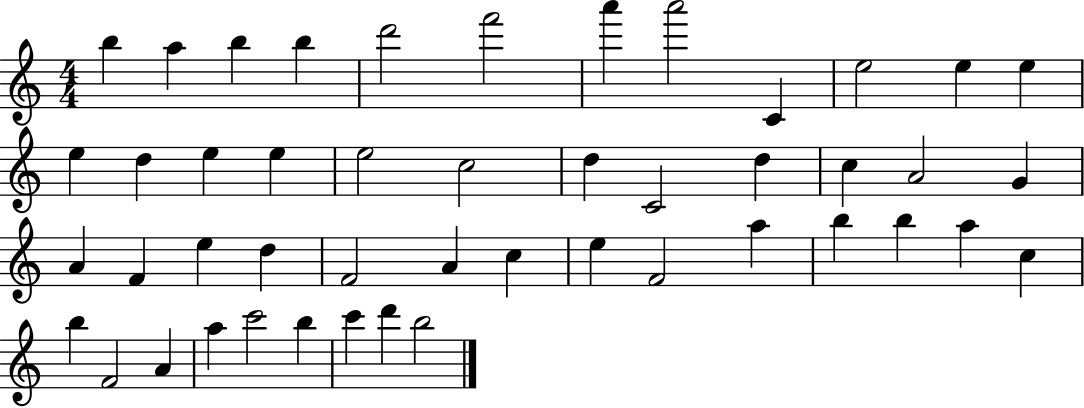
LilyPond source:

{
  \clef treble
  \numericTimeSignature
  \time 4/4
  \key c \major
  b''4 a''4 b''4 b''4 | d'''2 f'''2 | a'''4 a'''2 c'4 | e''2 e''4 e''4 | \break e''4 d''4 e''4 e''4 | e''2 c''2 | d''4 c'2 d''4 | c''4 a'2 g'4 | \break a'4 f'4 e''4 d''4 | f'2 a'4 c''4 | e''4 f'2 a''4 | b''4 b''4 a''4 c''4 | \break b''4 f'2 a'4 | a''4 c'''2 b''4 | c'''4 d'''4 b''2 | \bar "|."
}